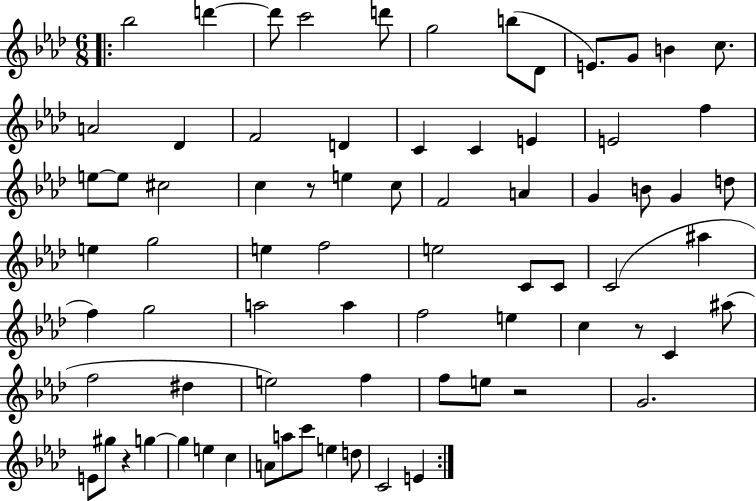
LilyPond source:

{
  \clef treble
  \numericTimeSignature
  \time 6/8
  \key aes \major
  \repeat volta 2 { \bar ".|:" bes''2 d'''4~ | d'''8 c'''2 d'''8 | g''2 b''8( des'8 | e'8.) g'8 b'4 c''8. | \break a'2 des'4 | f'2 d'4 | c'4 c'4 e'4 | e'2 f''4 | \break e''8~ e''8 cis''2 | c''4 r8 e''4 c''8 | f'2 a'4 | g'4 b'8 g'4 d''8 | \break e''4 g''2 | e''4 f''2 | e''2 c'8 c'8 | c'2( ais''4 | \break f''4) g''2 | a''2 a''4 | f''2 e''4 | c''4 r8 c'4 ais''8( | \break f''2 dis''4 | e''2) f''4 | f''8 e''8 r2 | g'2. | \break e'8 gis''8 r4 g''4~ | g''4 e''4 c''4 | a'8 a''8 c'''8 e''4 d''8 | c'2 e'4 | \break }
}